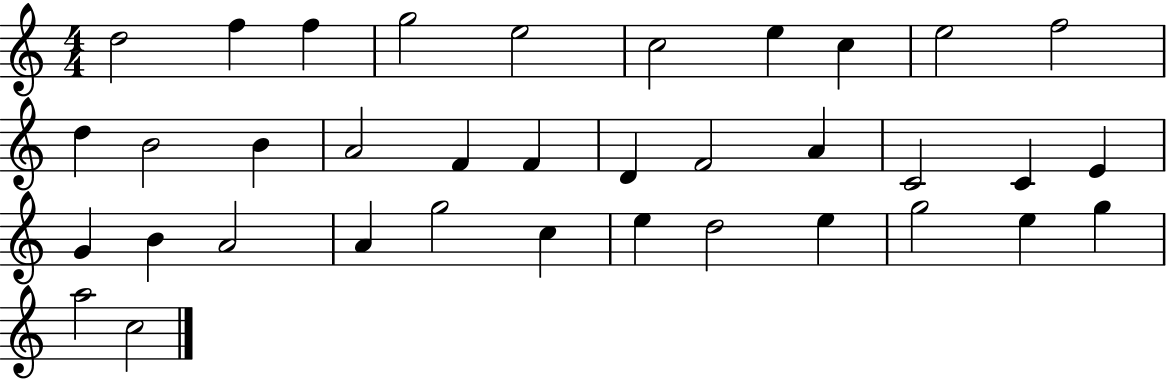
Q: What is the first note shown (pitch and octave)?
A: D5